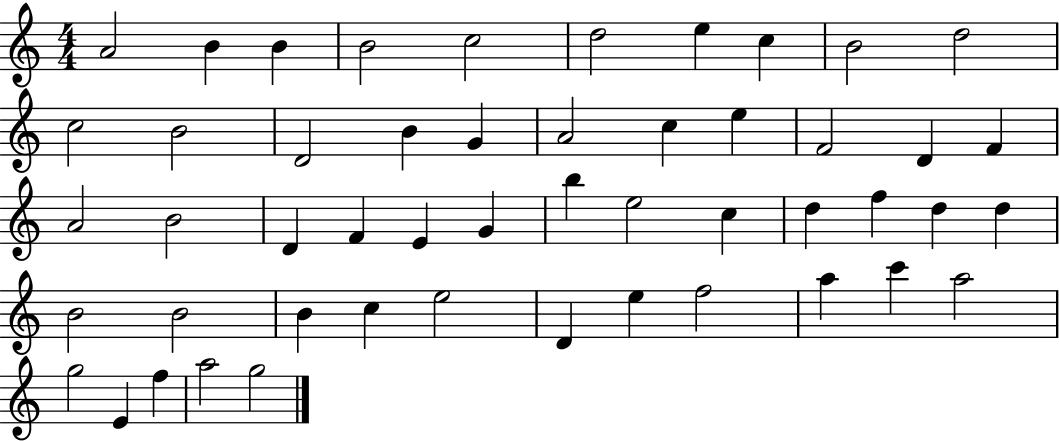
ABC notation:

X:1
T:
M:4/4
L:1/8
K:C
A4 B2 B2 | B4 c4 | d4 e2 c2 | B4 d4 |
c4 B4 | D4 B2 G2 | A4 c2 e2 | F4 D2 F2 |
A4 B4 | D2 F2 E2 G2 | b2 e4 c2 | d2 f2 d2 d2 |
B4 B4 | B2 c2 e4 | D2 e2 f4 | a2 c'2 a4 |
g4 E2 f2 | a4 g4 |]